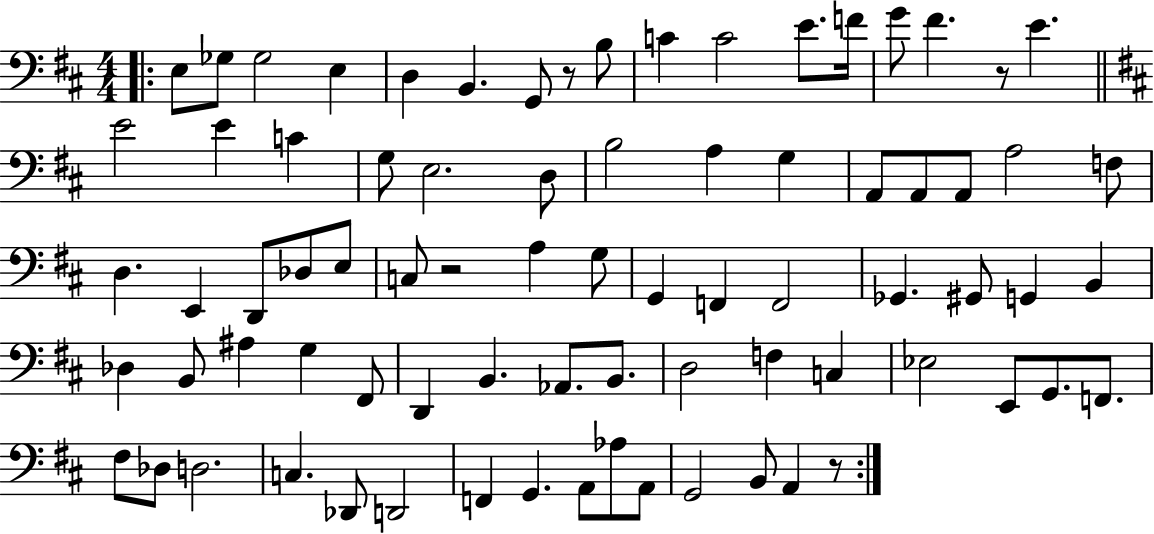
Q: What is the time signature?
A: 4/4